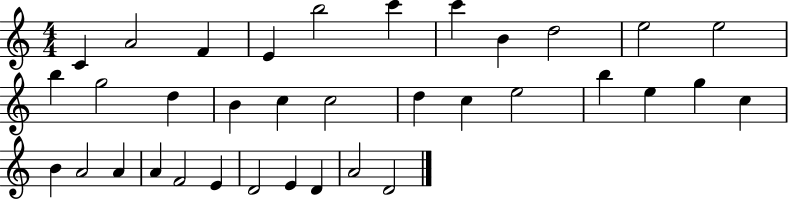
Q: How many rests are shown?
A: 0